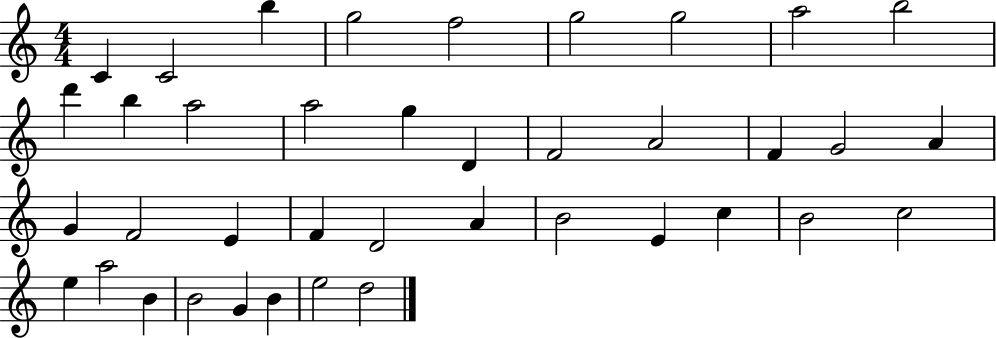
C4/q C4/h B5/q G5/h F5/h G5/h G5/h A5/h B5/h D6/q B5/q A5/h A5/h G5/q D4/q F4/h A4/h F4/q G4/h A4/q G4/q F4/h E4/q F4/q D4/h A4/q B4/h E4/q C5/q B4/h C5/h E5/q A5/h B4/q B4/h G4/q B4/q E5/h D5/h